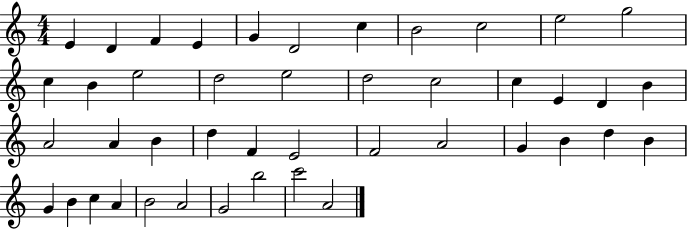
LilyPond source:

{
  \clef treble
  \numericTimeSignature
  \time 4/4
  \key c \major
  e'4 d'4 f'4 e'4 | g'4 d'2 c''4 | b'2 c''2 | e''2 g''2 | \break c''4 b'4 e''2 | d''2 e''2 | d''2 c''2 | c''4 e'4 d'4 b'4 | \break a'2 a'4 b'4 | d''4 f'4 e'2 | f'2 a'2 | g'4 b'4 d''4 b'4 | \break g'4 b'4 c''4 a'4 | b'2 a'2 | g'2 b''2 | c'''2 a'2 | \break \bar "|."
}